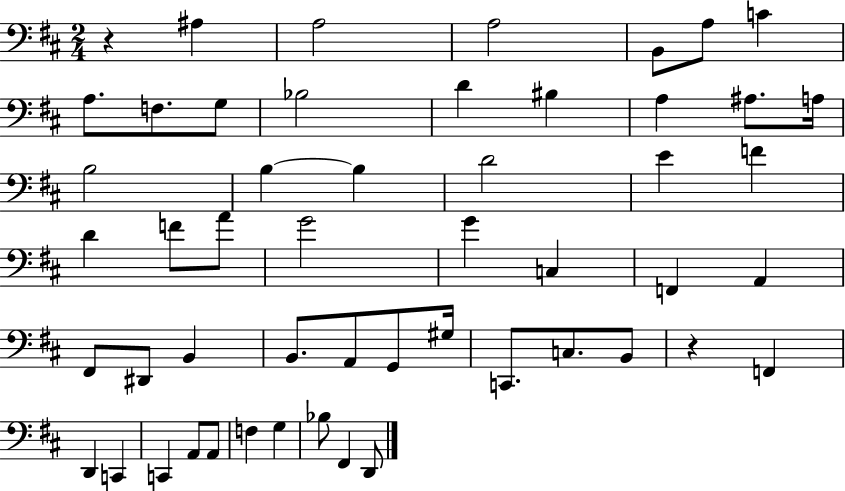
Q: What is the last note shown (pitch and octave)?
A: D2